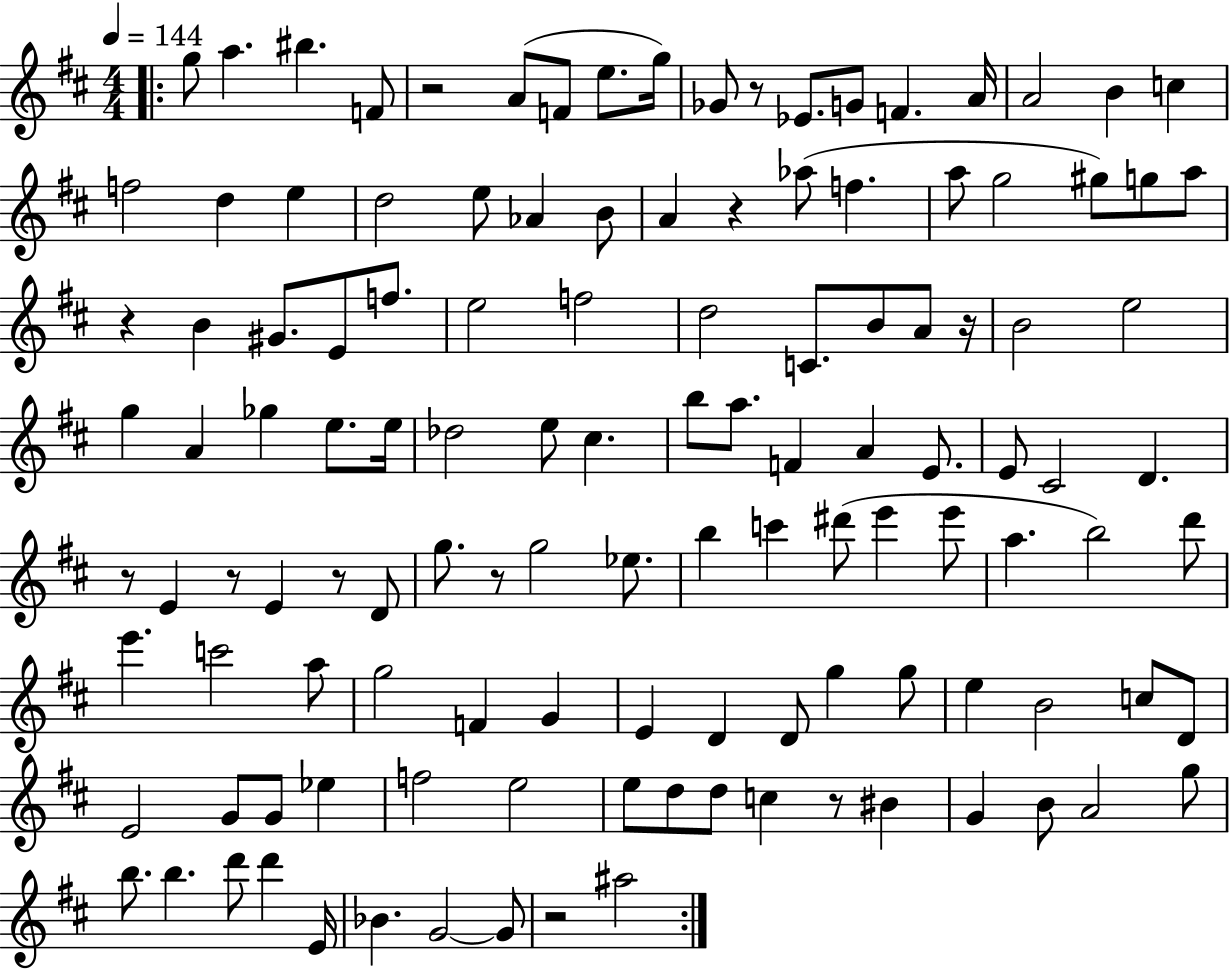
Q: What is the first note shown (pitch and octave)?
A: G5